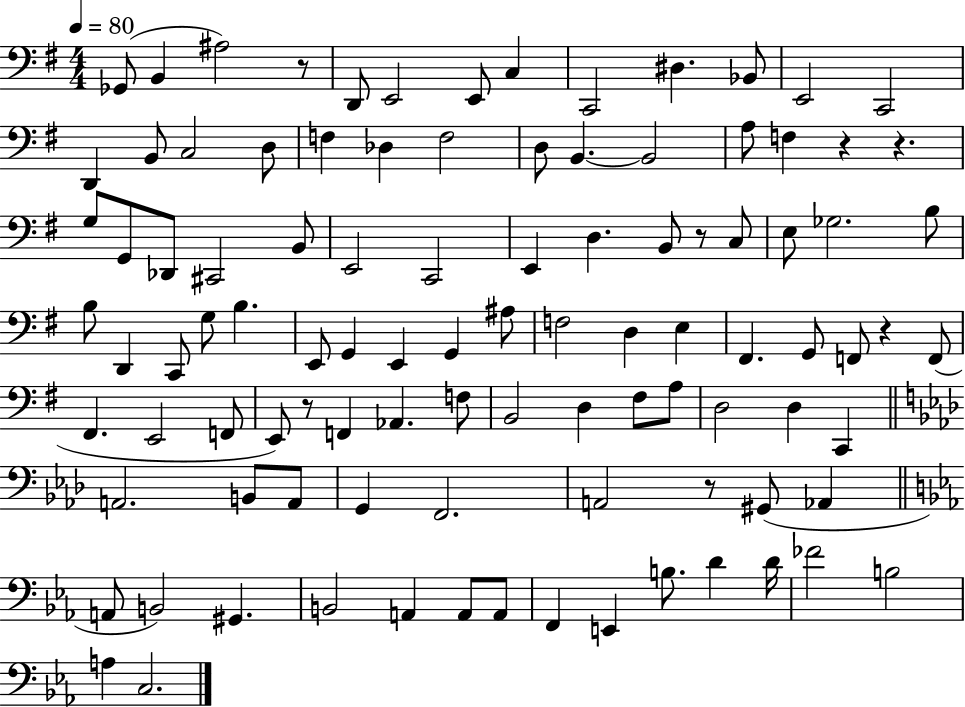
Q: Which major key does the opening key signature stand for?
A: G major